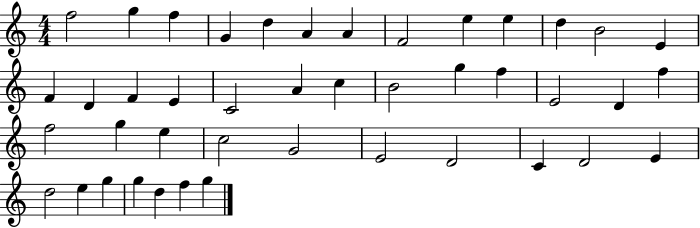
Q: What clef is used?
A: treble